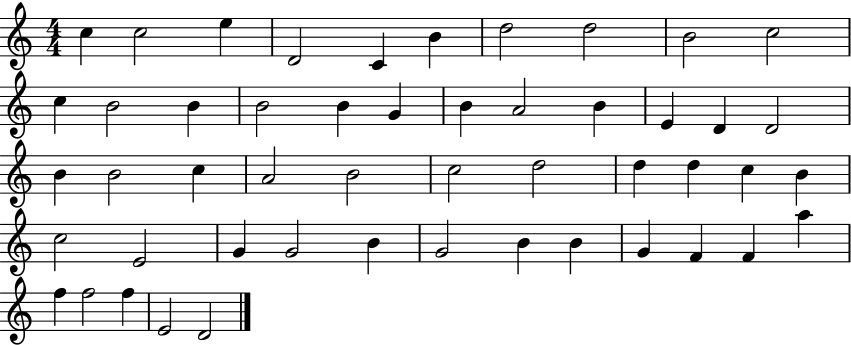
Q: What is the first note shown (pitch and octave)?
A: C5